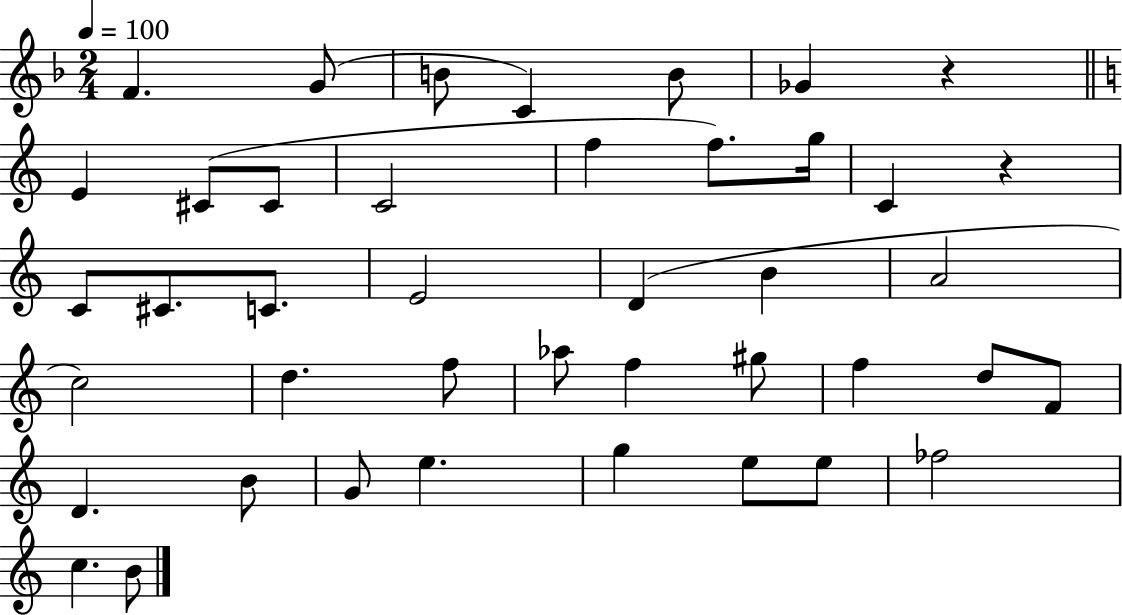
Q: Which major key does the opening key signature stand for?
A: F major